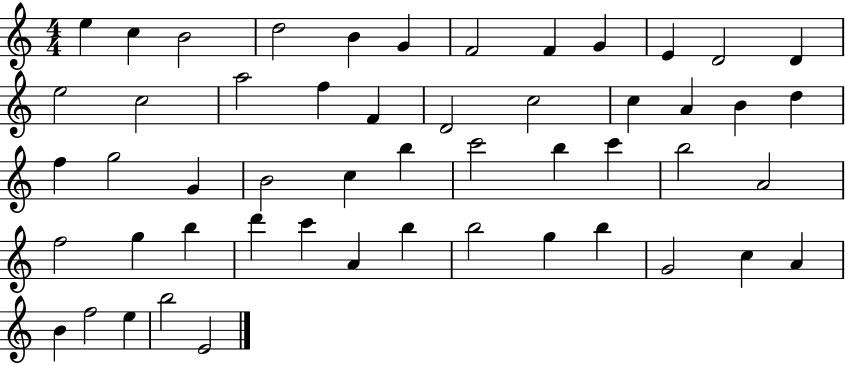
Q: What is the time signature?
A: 4/4